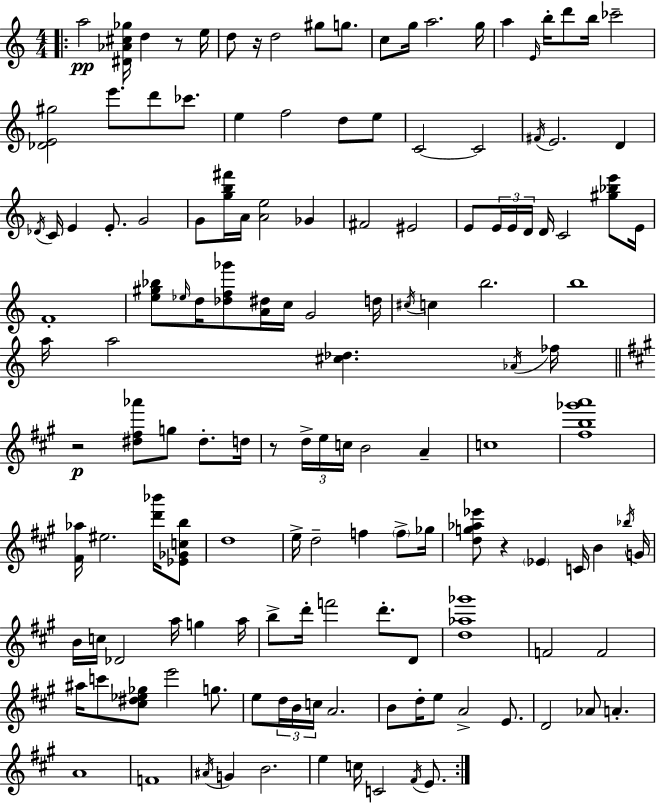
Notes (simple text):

A5/h [D#4,Ab4,C#5,Gb5]/s D5/q R/e E5/s D5/e R/s D5/h G#5/e G5/e. C5/e G5/s A5/h. G5/s A5/q {E4/s} B5/s D6/e B5/s Cb6/h [Db4,E4,G#5]/h E6/e. D6/e Cb6/e. E5/q F5/h D5/e E5/e C4/h C4/h {F#4/s} E4/h. D4/q {Db4/s} C4/s E4/q E4/e. G4/h G4/e [G5,B5,F#6]/s A4/s [A4,E5]/h Gb4/q F#4/h E#4/h E4/e 3(E4/s E4/s D4/s) D4/s C4/h [G#5,Bb5,E6]/e E4/s F4/w [E5,G#5,Bb5]/e {Eb5/s} D5/s [Db5,F5,Gb6]/e [A4,D#5]/s C5/s G4/h D5/s {C#5/s} C5/q B5/h. B5/w A5/s A5/h [C#5,Db5]/q. {Ab4/s} Fb5/s R/h [D#5,F#5,Ab6]/e G5/e D#5/e. D5/s R/e 3(D5/s E5/s C5/s) B4/h A4/q C5/w [F#5,B5,Gb6,A6]/w [F#4,Ab5]/s E#5/h. [D6,Bb6]/s [Eb4,Gb4,C5,B5]/e D5/w E5/s D5/h F5/q F5/e Gb5/s [D5,G5,Ab5,Eb6]/e R/q Eb4/q C4/s B4/q {Bb5/s} G4/s B4/s C5/s Db4/h A5/s G5/q A5/s B5/e D6/s F6/h D6/e. D4/e [D5,Ab5,Gb6]/w F4/h F4/h A#5/s C6/e [C#5,D#5,Eb5,Gb5]/e E6/h G5/e. E5/e 3(D5/s B4/s C5/s) A4/h. B4/e D5/s E5/e A4/h E4/e. D4/h Ab4/e A4/q. A4/w F4/w {A#4/s} G4/q B4/h. E5/q C5/s C4/h {F#4/s} E4/e.